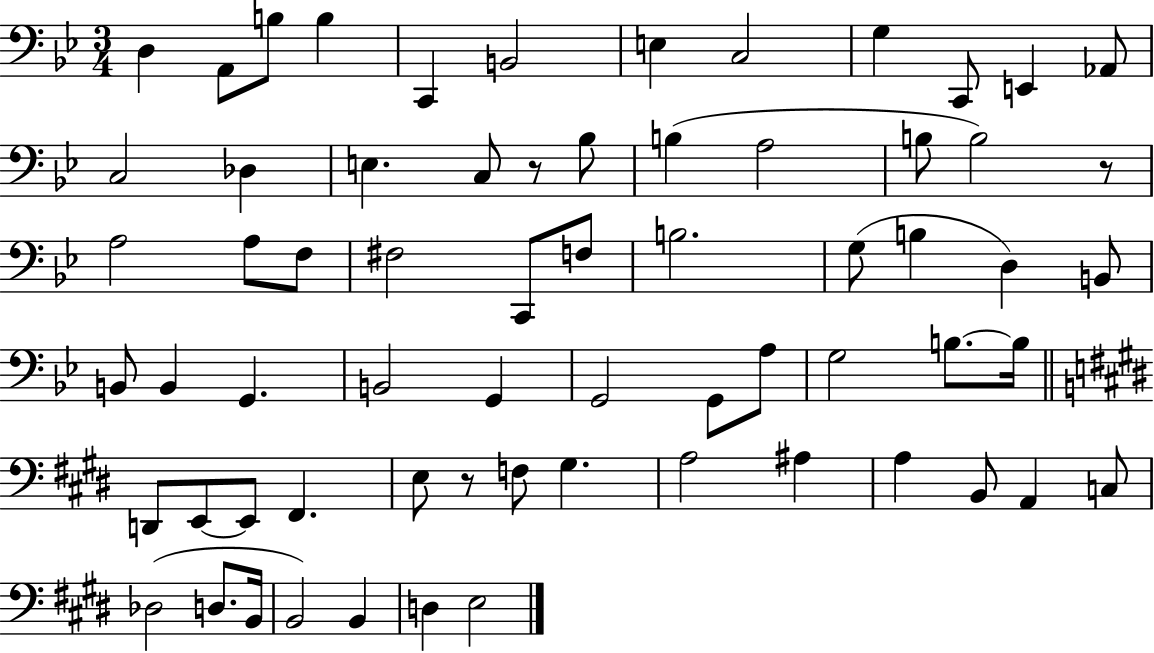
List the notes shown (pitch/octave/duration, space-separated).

D3/q A2/e B3/e B3/q C2/q B2/h E3/q C3/h G3/q C2/e E2/q Ab2/e C3/h Db3/q E3/q. C3/e R/e Bb3/e B3/q A3/h B3/e B3/h R/e A3/h A3/e F3/e F#3/h C2/e F3/e B3/h. G3/e B3/q D3/q B2/e B2/e B2/q G2/q. B2/h G2/q G2/h G2/e A3/e G3/h B3/e. B3/s D2/e E2/e E2/e F#2/q. E3/e R/e F3/e G#3/q. A3/h A#3/q A3/q B2/e A2/q C3/e Db3/h D3/e. B2/s B2/h B2/q D3/q E3/h